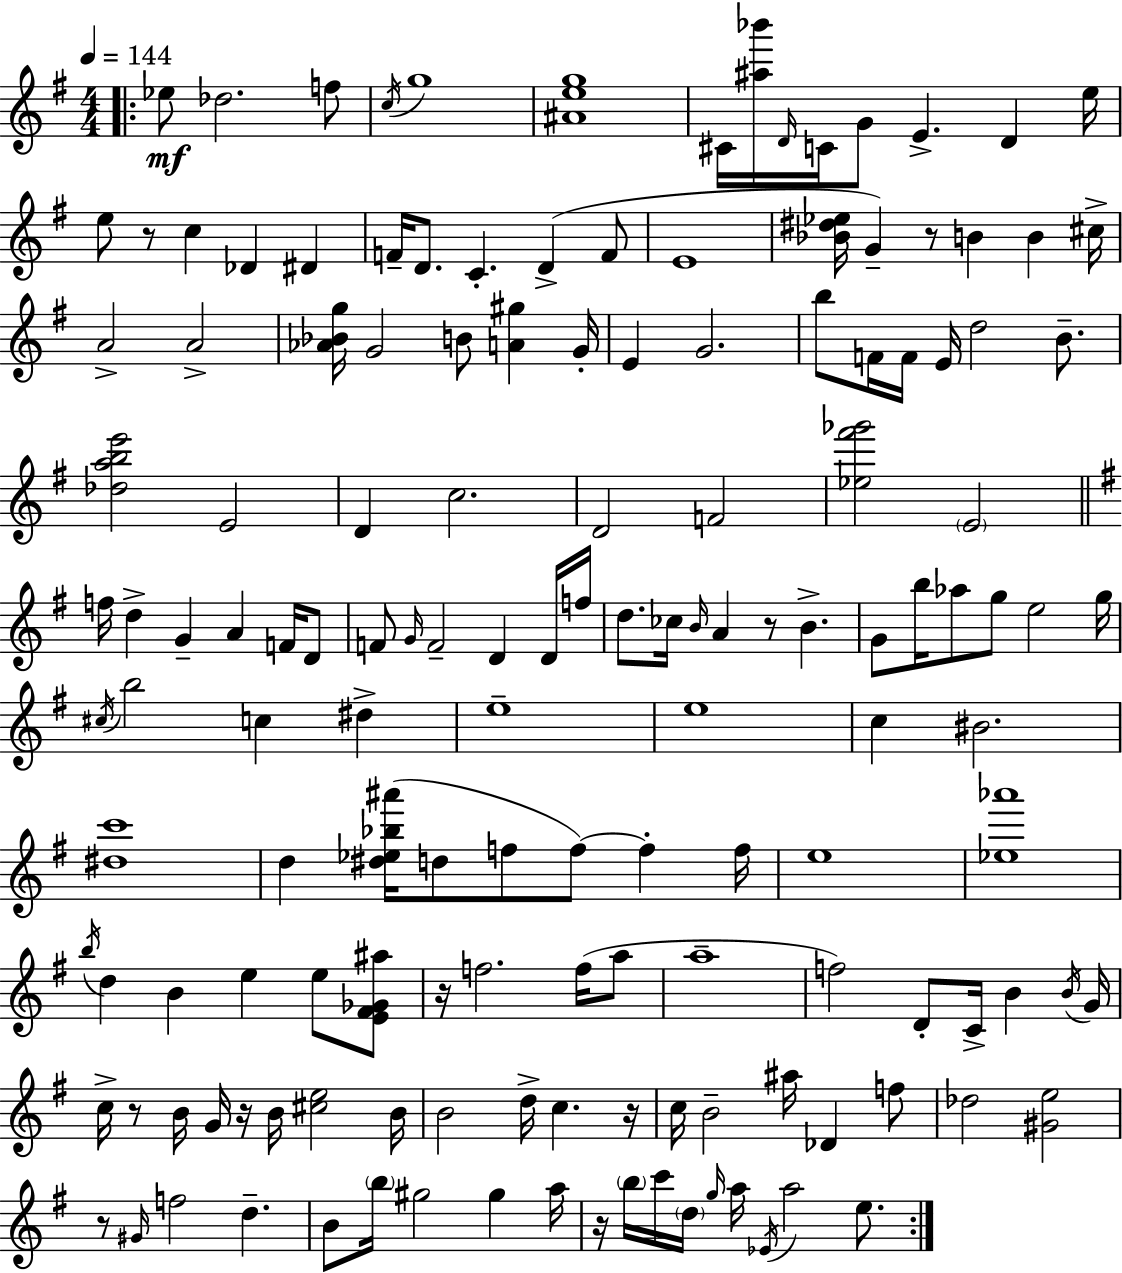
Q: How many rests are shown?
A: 9